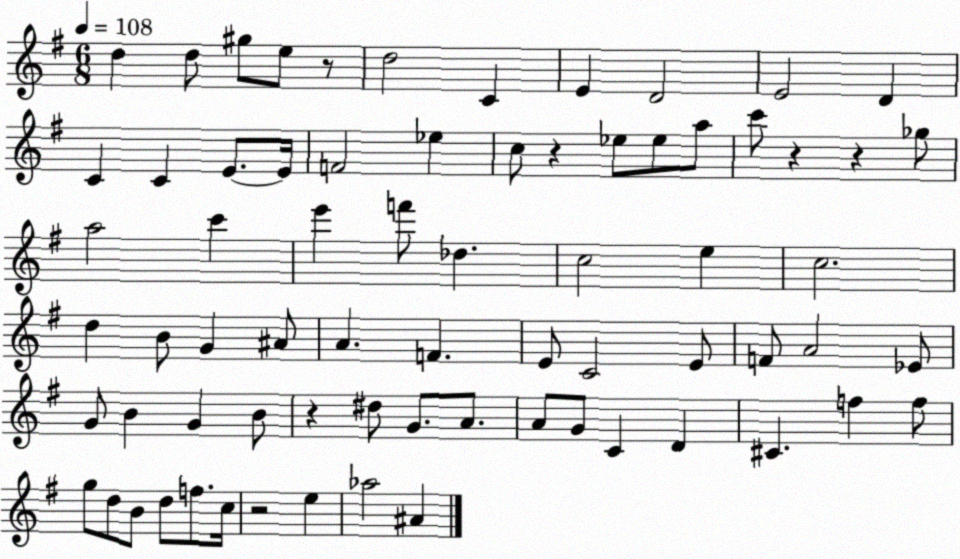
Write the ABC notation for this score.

X:1
T:
M:6/8
L:1/8
Q:1/4=108
K:G
d2 d ^g e z | d4 C2 | E2 D4 | E4 D2 |
C2 C2 E3/2- E/2 | =F4 _e2 | c z2 _e _e a | c' z2 z2 _g |
a4 c'2 | e'2 =f' _d3 | c4 e2 | c6 |
d2 B G2 ^A | A3 =F3 | E C4 E | =F A4 _E |
G B2 G2 B | z2 ^d G3/2 A3/2 | A G C2 D2 | ^C3 =f2 =f |
g d B d =f3/2 c/2 | z4 e2 | _a4 ^A2 |]